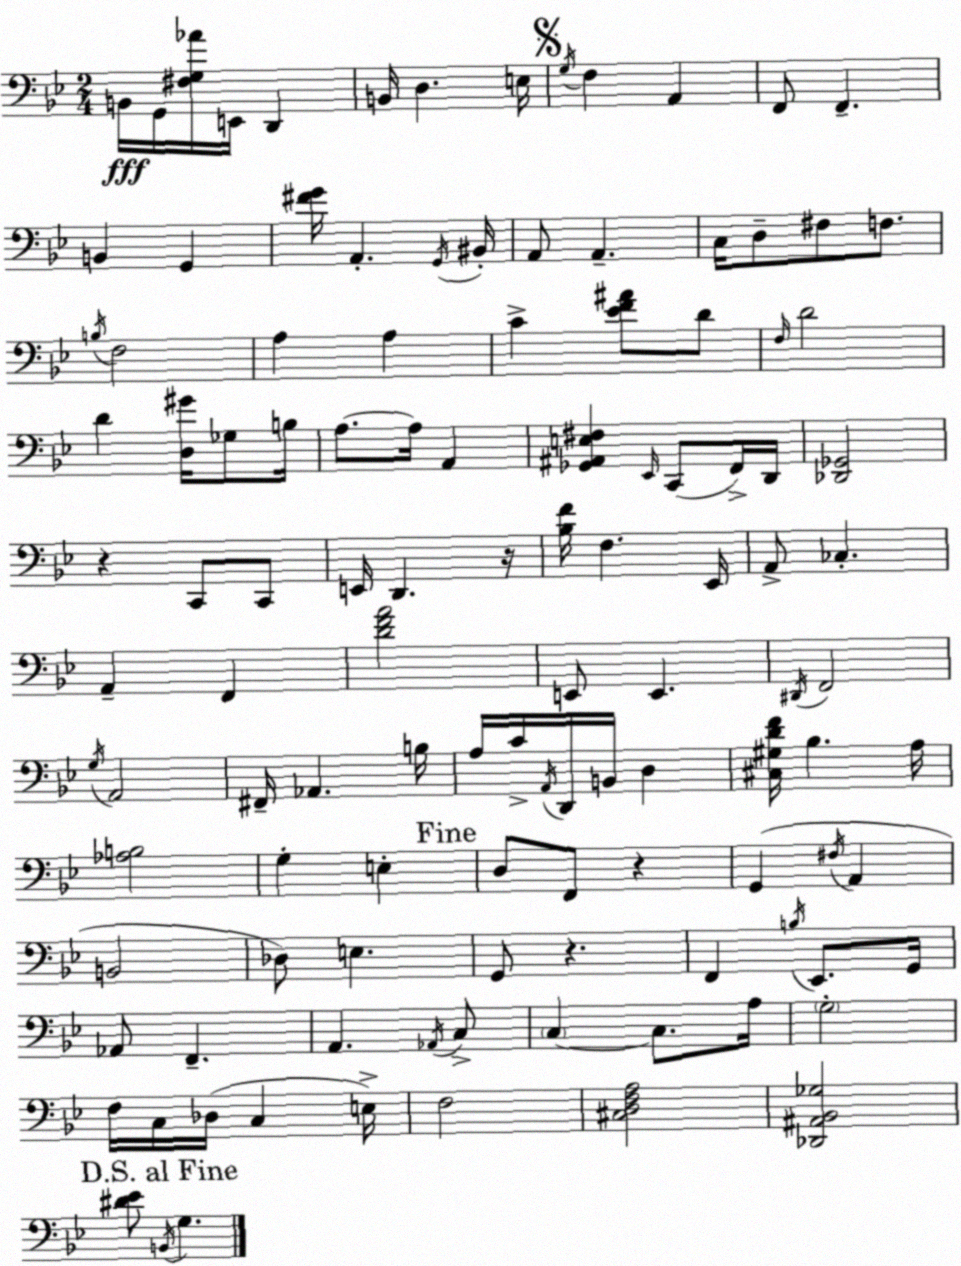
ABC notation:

X:1
T:
M:2/4
L:1/8
K:Gm clef=bass
!fff!=B,,/2 G,,/2 [^F,G,_A]/2 =E,,/2 D,,2 | =B,,/2 D,3 =E,/2 !segno!| {/G,/2} F,2 A,,2 | F,, !tenuto!F,,3 |
=B,,2 G,,2 | [^FG]/2 .A,,3 {/G,,/2} .^B,,/2 | A,, !tenuto!A,,3 | C,/2 !tenuto!D, ^F, =F,3/2 |
{/=B,/2} F,4 | A,2 A,2 | !accent!C2 [EF^A] D | {F,/2} D4 |
D2 [D,^G]/2 _G, =B,/2 | A,3/2- A,/2 A,,2 | [_G,,^A,,=E,^F,]2 {_E,,/2} (C,, !accent!=F,,/2) D,,/2 | [_D,,_G,,]4 |
z2 C,, C,, | =E,,/2 D,,3 z/2 | [B,F]/2 F,3 E,,/2 | !accent!A,, ._C,3 |
!tenuto!A,,2 F,,2 | [DFA]4 | =E,, =E,,3 | {/^D,,/2} F,,4 |
{/G,/2} A,,4 | !tenuto!^F,,/2 _A,,3 =B,/2 | A,/2 !accent!C/2 {/A,,/2} D,,/2 =B,,/2 D,2 | [^C,^G,DF]/2 B,3 A,/2 |
[_A,=B,]4 | .G,2 .=E,2 "^Fine"| D, F,, z2 | (G,,2 {/^F,/2} A,,2 |
=B,,4 | _D,) =E,3 | G,, z3 | F,,2 {/=B,/2} E,,3/2 G,,/2 |
_A,, !tenuto!F,,3 | A,,3 {/_A,,/2} !accent!C, | C,2- C,3/2 A,/2 | .G,4 |
F,/2 C,/2 (_D,/2 C,2 !accent!=E,/2) | F,4 | [^C,D,F,A,]4 | [_D,,^A,,B,,_G,]4 |
[^DE] {/=B,,/2} G,3 "^D.S. al Fine"|]